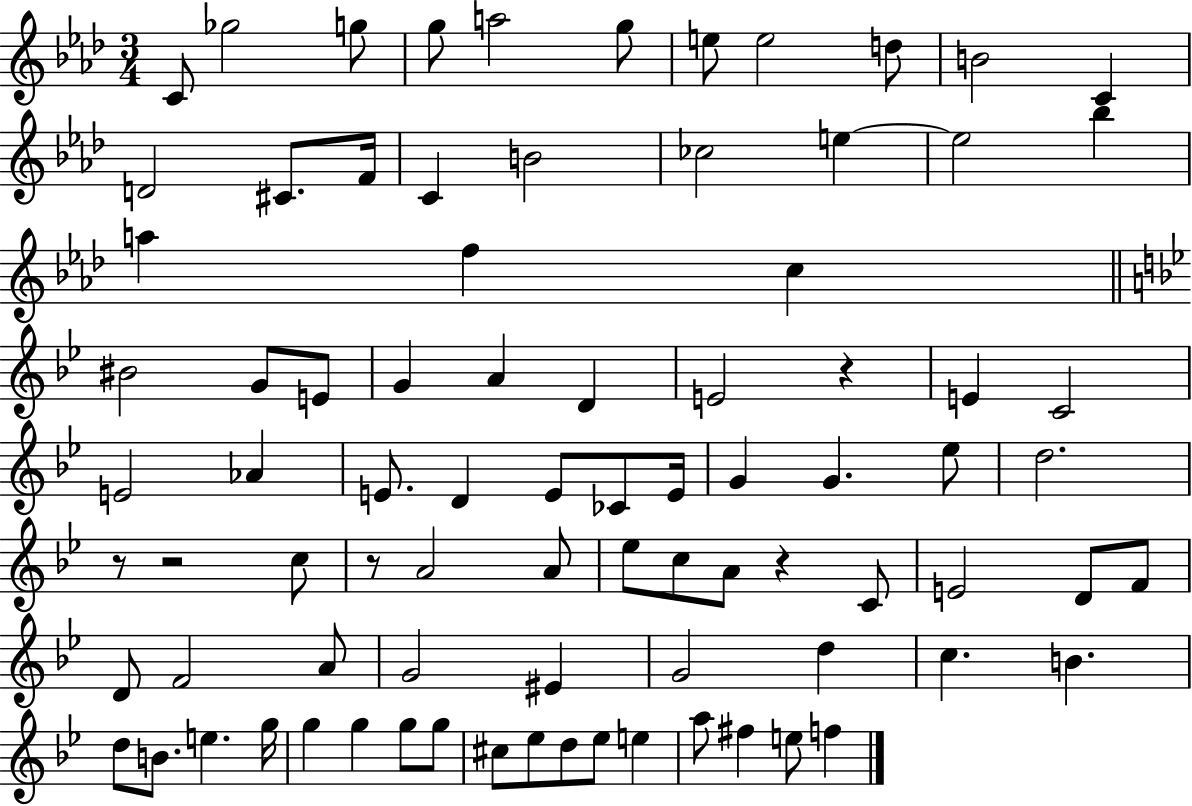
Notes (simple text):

C4/e Gb5/h G5/e G5/e A5/h G5/e E5/e E5/h D5/e B4/h C4/q D4/h C#4/e. F4/s C4/q B4/h Cb5/h E5/q E5/h Bb5/q A5/q F5/q C5/q B#4/h G4/e E4/e G4/q A4/q D4/q E4/h R/q E4/q C4/h E4/h Ab4/q E4/e. D4/q E4/e Cb4/e E4/s G4/q G4/q. Eb5/e D5/h. R/e R/h C5/e R/e A4/h A4/e Eb5/e C5/e A4/e R/q C4/e E4/h D4/e F4/e D4/e F4/h A4/e G4/h E#4/q G4/h D5/q C5/q. B4/q. D5/e B4/e. E5/q. G5/s G5/q G5/q G5/e G5/e C#5/e Eb5/e D5/e Eb5/e E5/q A5/e F#5/q E5/e F5/q